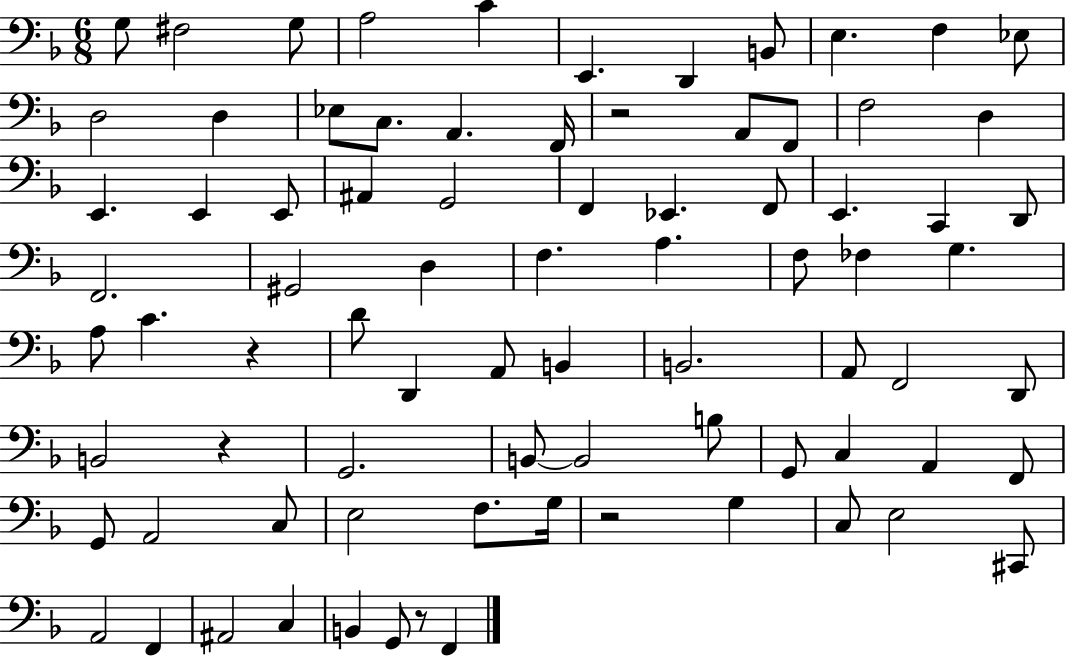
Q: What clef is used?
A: bass